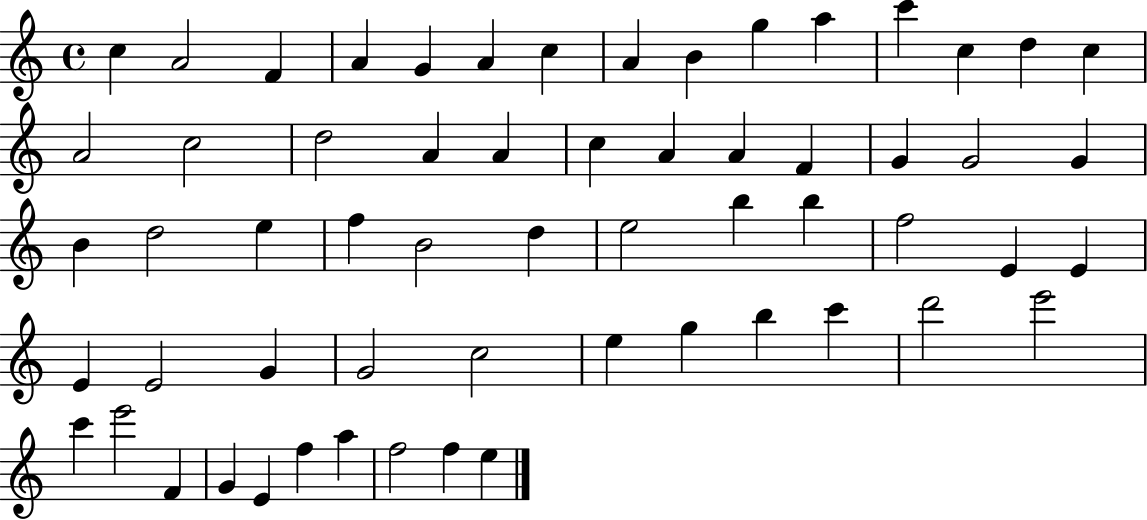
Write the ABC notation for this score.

X:1
T:
M:C
L:1/8
K:C
c2 A4 F2 | A2 G2 A2 c2 | A2 B2 g2 a2 | c'2 c2 d2 c2 |
A4 c4 | d4 A2 A2 | c2 A2 A2 F2 | G2 G4 G2 |
B2 d4 e2 | f2 B4 d2 | e4 b2 b2 | f4 E2 E2 |
E2 E4 G2 | G4 c4 | e2 g2 b2 c'2 | d'4 e'4 |
c'2 e'4 F2 | G2 E2 f2 a2 | f4 f2 e2 |]